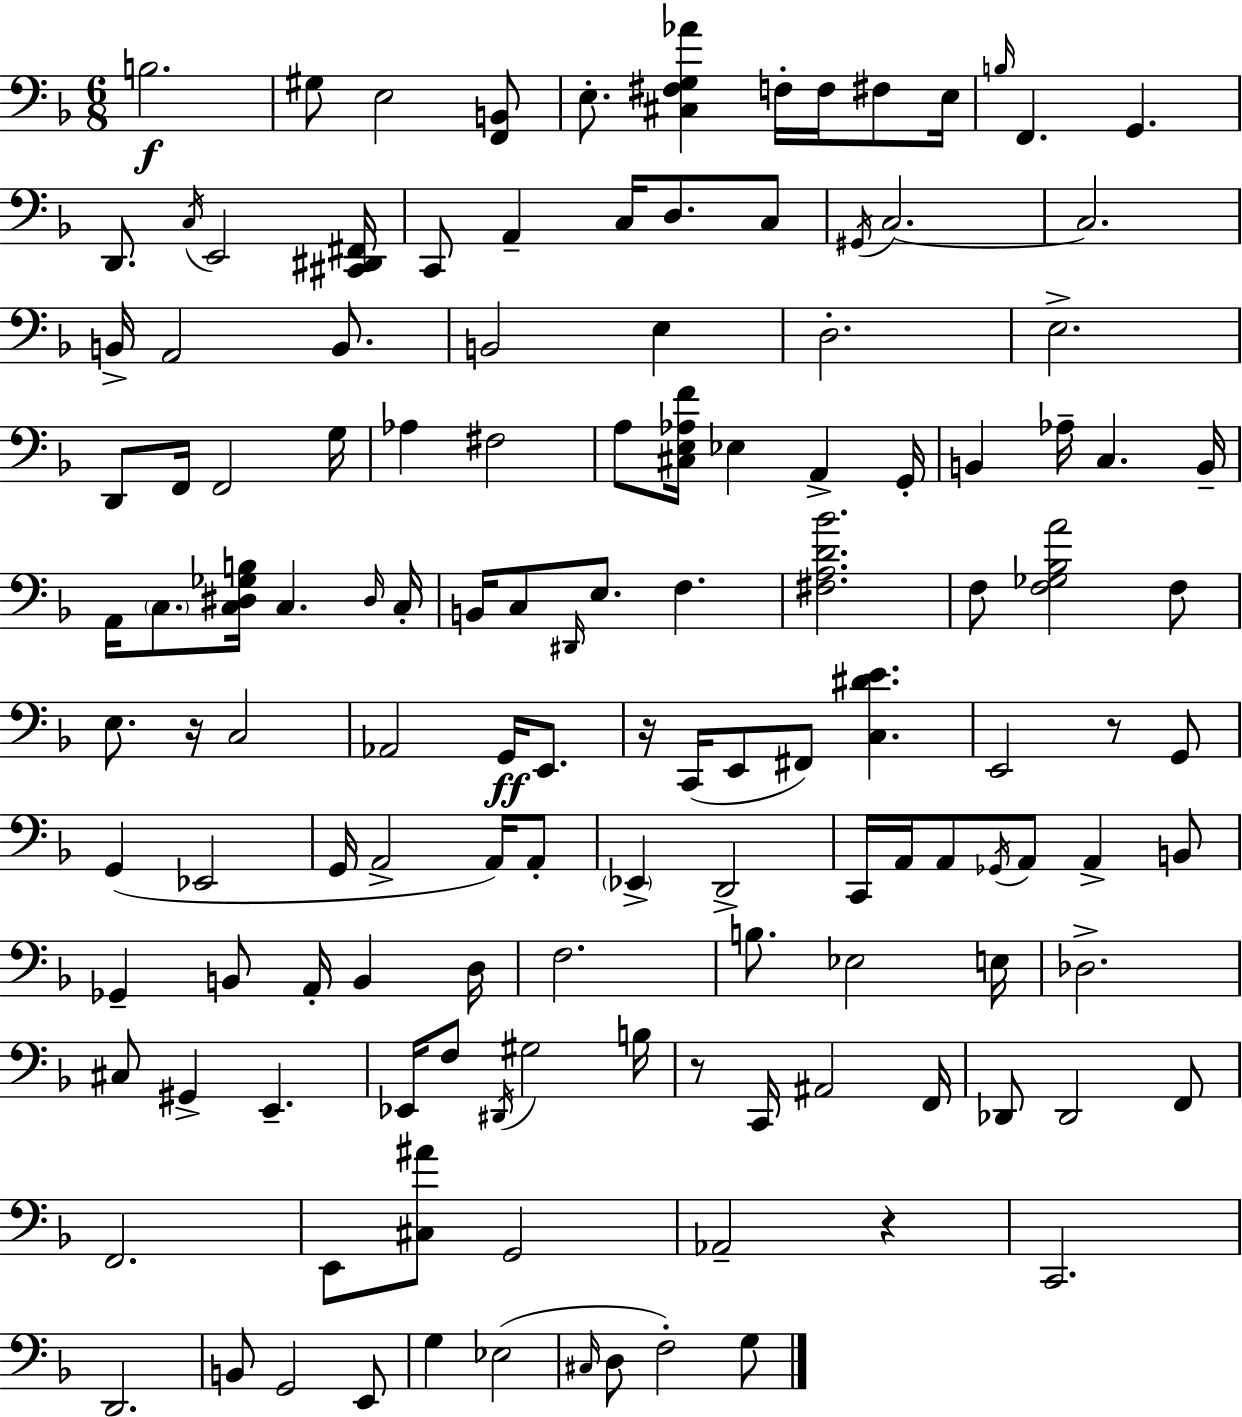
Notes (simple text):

B3/h. G#3/e E3/h [F2,B2]/e E3/e. [C#3,F#3,G3,Ab4]/q F3/s F3/s F#3/e E3/s {B3/s} F2/q. G2/q. D2/e. {C3/s} E2/h [C#2,D#2,F#2]/s C2/e A2/q C3/s D3/e. C3/e {G#2/s} C3/h. C3/h. B2/s A2/h B2/e. B2/h E3/q D3/h. E3/h. D2/e F2/s F2/h G3/s Ab3/q F#3/h A3/e [C#3,E3,Ab3,F4]/s Eb3/q A2/q G2/s B2/q Ab3/s C3/q. B2/s A2/s C3/e. [C3,D#3,Gb3,B3]/s C3/q. {D#3/s} C3/s B2/s C3/e {D#2/s} E3/e. F3/q. [F#3,A3,D4,Bb4]/h. F3/e [F3,Gb3,Bb3,A4]/h F3/e E3/e. R/s C3/h Ab2/h G2/s E2/e. R/s C2/s E2/e F#2/e [C3,D#4,E4]/q. E2/h R/e G2/e G2/q Eb2/h G2/s A2/h A2/s A2/e Eb2/q D2/h C2/s A2/s A2/e {Gb2/s} A2/e A2/q B2/e Gb2/q B2/e A2/s B2/q D3/s F3/h. B3/e. Eb3/h E3/s Db3/h. C#3/e G#2/q E2/q. Eb2/s F3/e {D#2/s} G#3/h B3/s R/e C2/s A#2/h F2/s Db2/e Db2/h F2/e F2/h. E2/e [C#3,A#4]/e G2/h Ab2/h R/q C2/h. D2/h. B2/e G2/h E2/e G3/q Eb3/h {C#3/s} D3/e F3/h G3/e